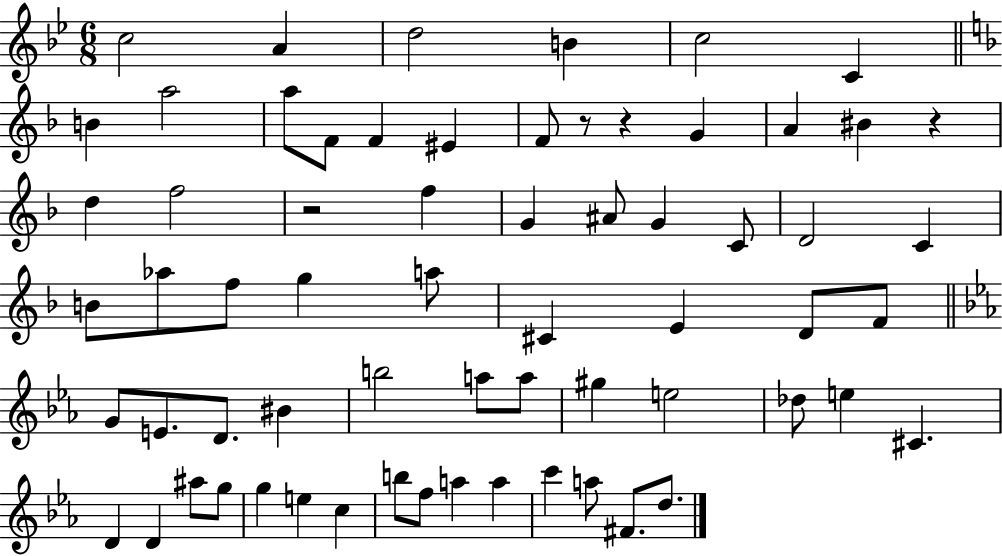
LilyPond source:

{
  \clef treble
  \numericTimeSignature
  \time 6/8
  \key bes \major
  c''2 a'4 | d''2 b'4 | c''2 c'4 | \bar "||" \break \key f \major b'4 a''2 | a''8 f'8 f'4 eis'4 | f'8 r8 r4 g'4 | a'4 bis'4 r4 | \break d''4 f''2 | r2 f''4 | g'4 ais'8 g'4 c'8 | d'2 c'4 | \break b'8 aes''8 f''8 g''4 a''8 | cis'4 e'4 d'8 f'8 | \bar "||" \break \key c \minor g'8 e'8. d'8. bis'4 | b''2 a''8 a''8 | gis''4 e''2 | des''8 e''4 cis'4. | \break d'4 d'4 ais''8 g''8 | g''4 e''4 c''4 | b''8 f''8 a''4 a''4 | c'''4 a''8 fis'8. d''8. | \break \bar "|."
}